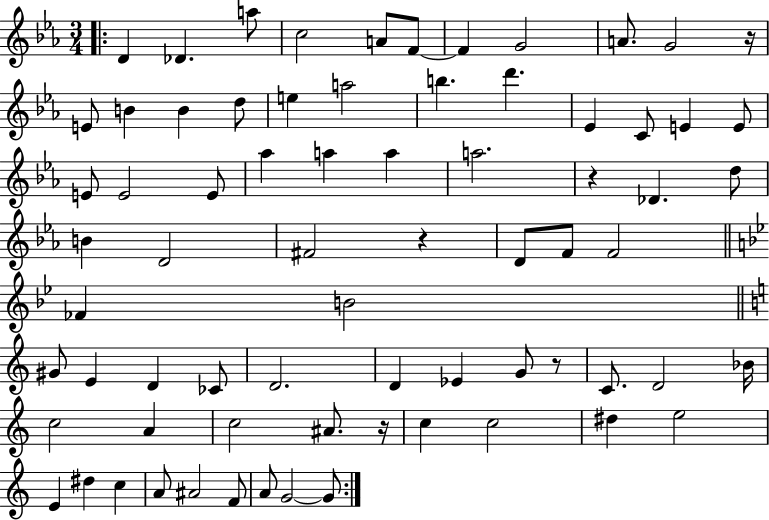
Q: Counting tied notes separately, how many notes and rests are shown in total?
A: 72